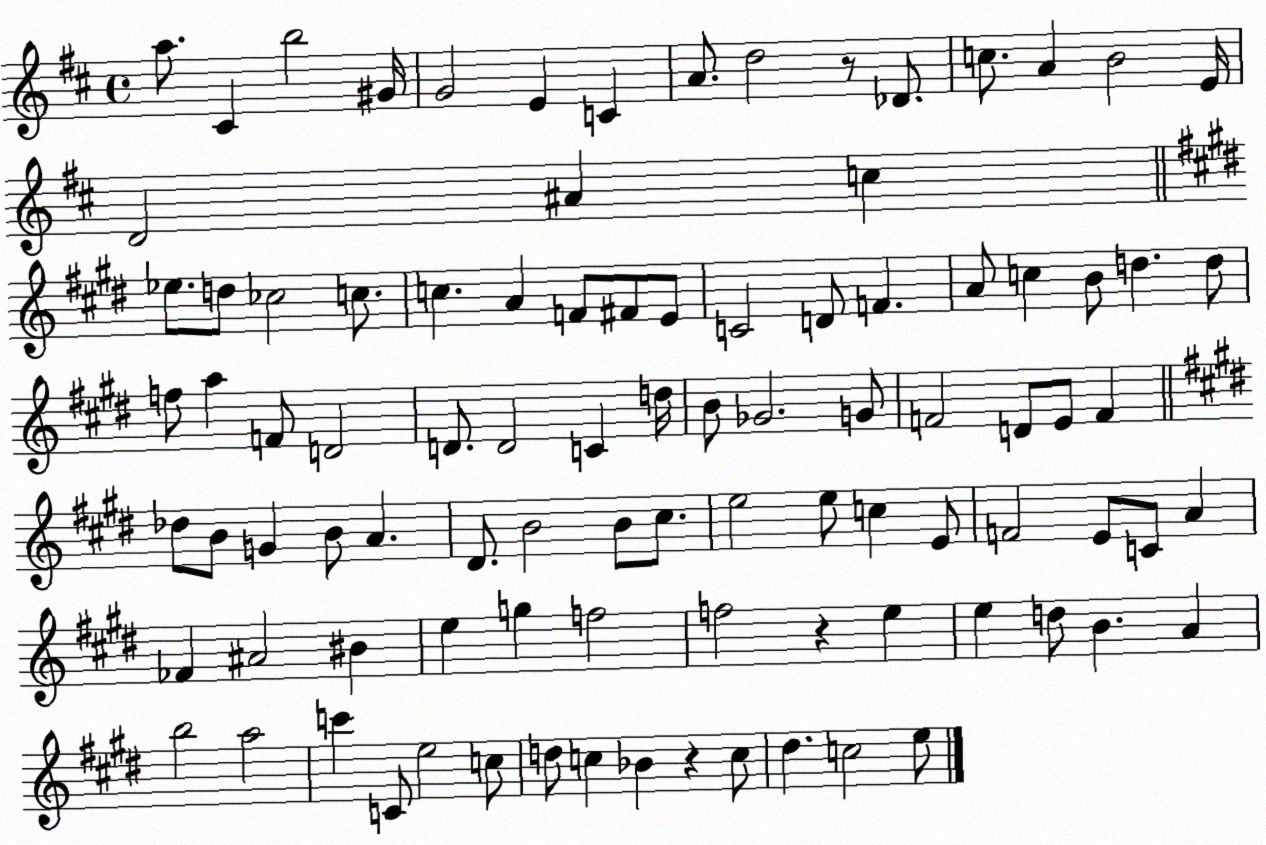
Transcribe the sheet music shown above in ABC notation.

X:1
T:
M:C
L:1/8
K:D
a3/2 C2 b4 ^G/2 | G4 E2 =C2 | A3/2 d4 z _D3/2 | =c3/2 A2 B4 E/2 |
D4 ^A2 =c2 ||
K:E
_e3/2 =d _c4 =c3/2 | =c3 A2 =F ^F E | =C4 =D =F3 | A =c2 B =d3 =d |
=f a2 =F =D4 | =D3/2 =D4 =C2 =d/2 | B _G6 =G | =F4 =D E =F2 ||
K:E
_d B =G2 B A3 | D3/2 B4 B c3/2 | e4 e =c2 E | =F4 E =C A2 |
_F2 ^A4 ^B2 | e2 =g2 =f4 | =f4 z2 e2 | e2 =d B3 A2 |
b4 a4 | =c'2 =C e4 =c | =d =c2 _B2 z2 =c | d3 =c4 e |]